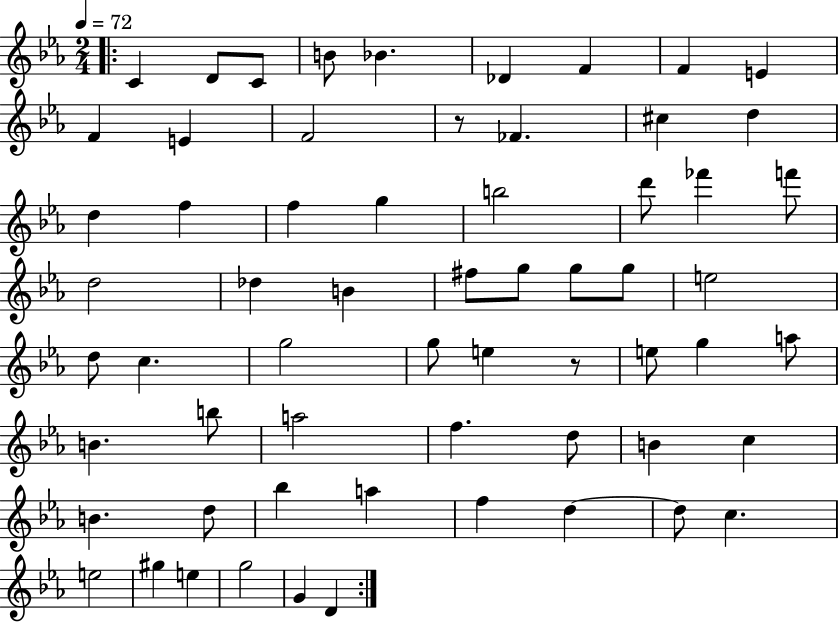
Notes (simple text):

C4/q D4/e C4/e B4/e Bb4/q. Db4/q F4/q F4/q E4/q F4/q E4/q F4/h R/e Fb4/q. C#5/q D5/q D5/q F5/q F5/q G5/q B5/h D6/e Fb6/q F6/e D5/h Db5/q B4/q F#5/e G5/e G5/e G5/e E5/h D5/e C5/q. G5/h G5/e E5/q R/e E5/e G5/q A5/e B4/q. B5/e A5/h F5/q. D5/e B4/q C5/q B4/q. D5/e Bb5/q A5/q F5/q D5/q D5/e C5/q. E5/h G#5/q E5/q G5/h G4/q D4/q